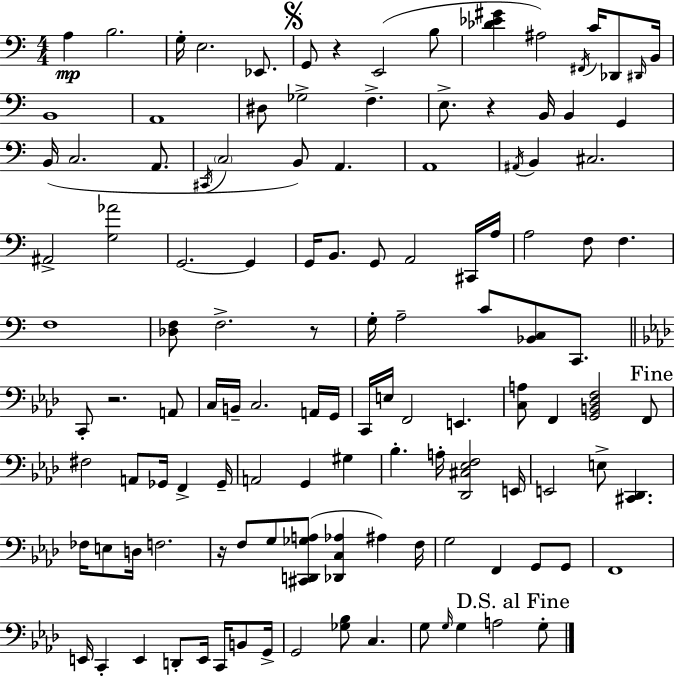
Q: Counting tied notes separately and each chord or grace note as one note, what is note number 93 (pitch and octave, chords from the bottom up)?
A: [C#2,D2,Gb3,A3]